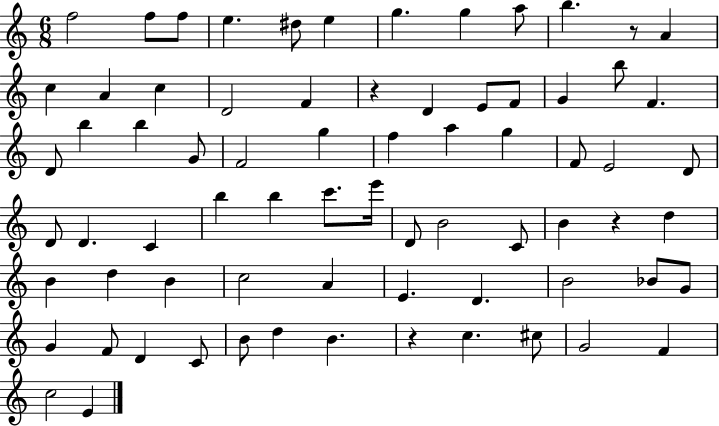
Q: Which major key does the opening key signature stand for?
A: C major